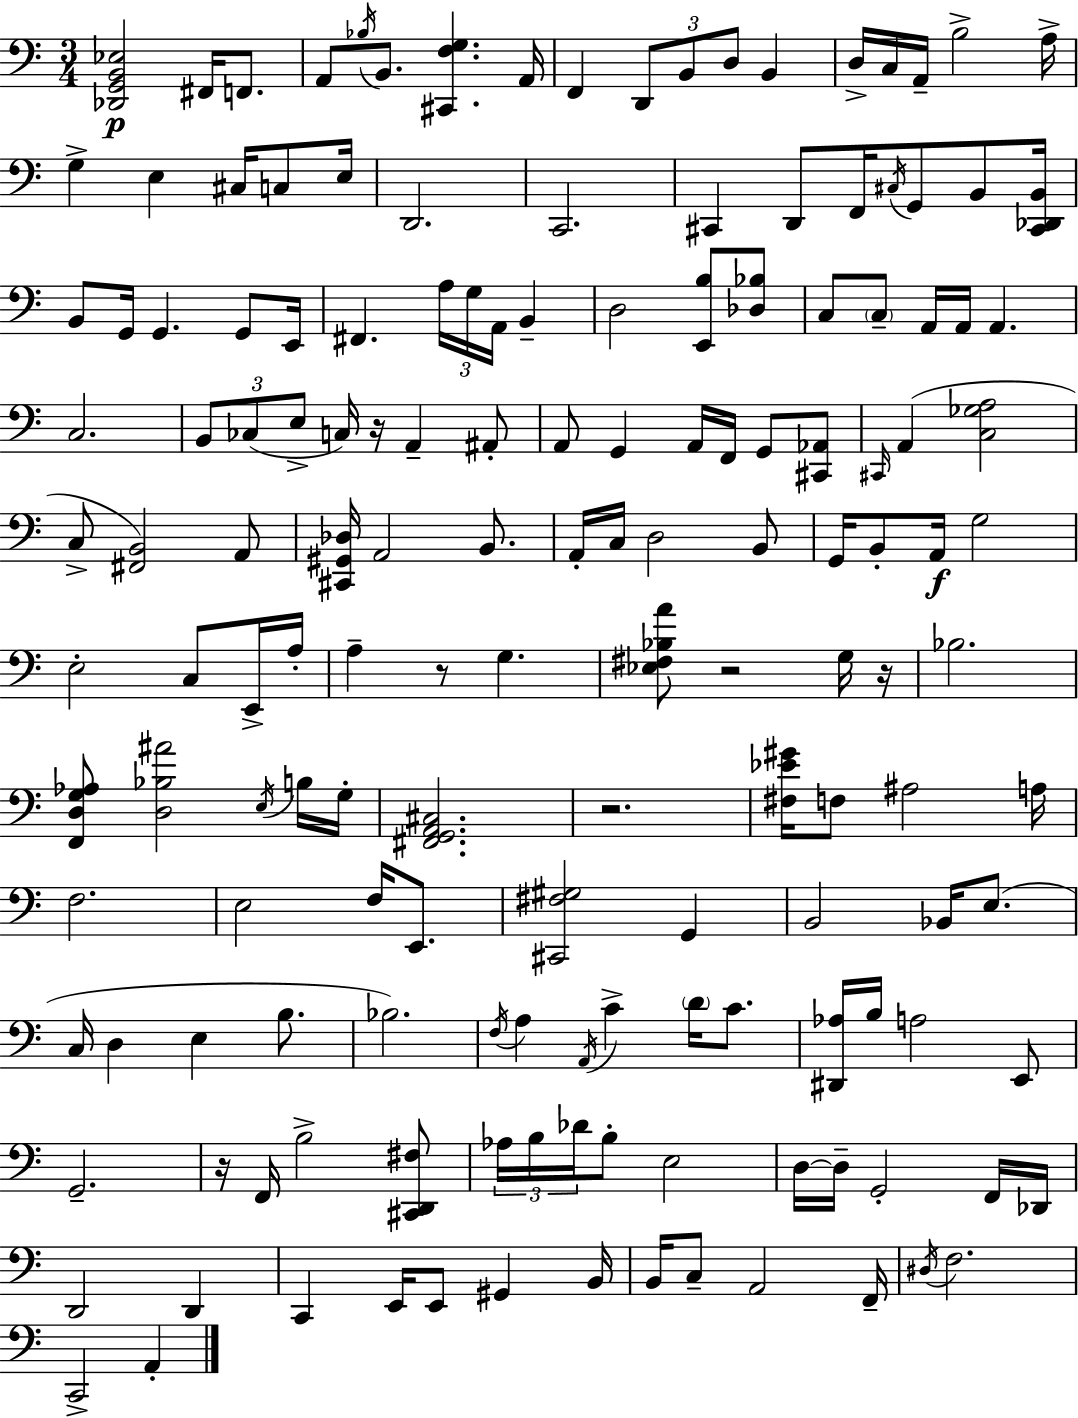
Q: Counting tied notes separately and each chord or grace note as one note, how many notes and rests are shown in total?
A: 158